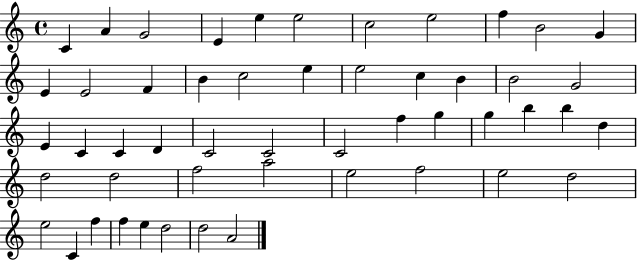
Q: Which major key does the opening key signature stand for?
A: C major